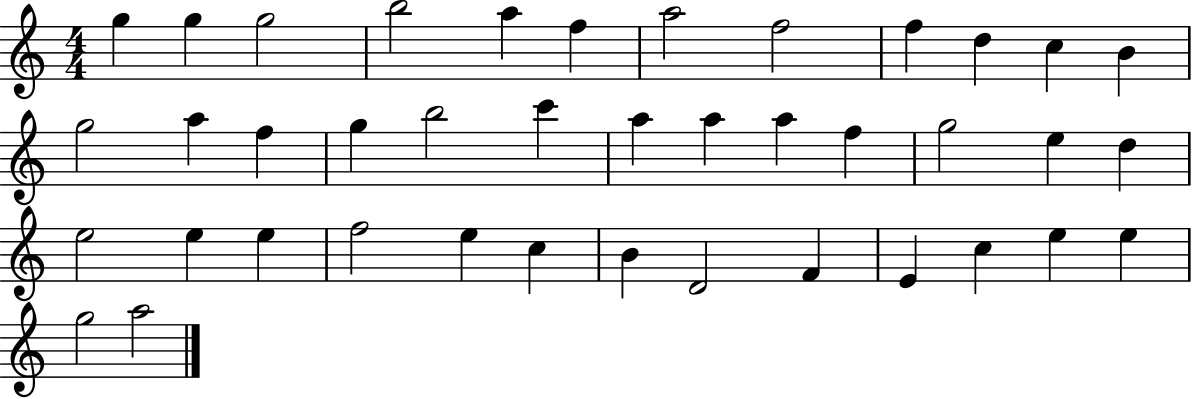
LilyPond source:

{
  \clef treble
  \numericTimeSignature
  \time 4/4
  \key c \major
  g''4 g''4 g''2 | b''2 a''4 f''4 | a''2 f''2 | f''4 d''4 c''4 b'4 | \break g''2 a''4 f''4 | g''4 b''2 c'''4 | a''4 a''4 a''4 f''4 | g''2 e''4 d''4 | \break e''2 e''4 e''4 | f''2 e''4 c''4 | b'4 d'2 f'4 | e'4 c''4 e''4 e''4 | \break g''2 a''2 | \bar "|."
}